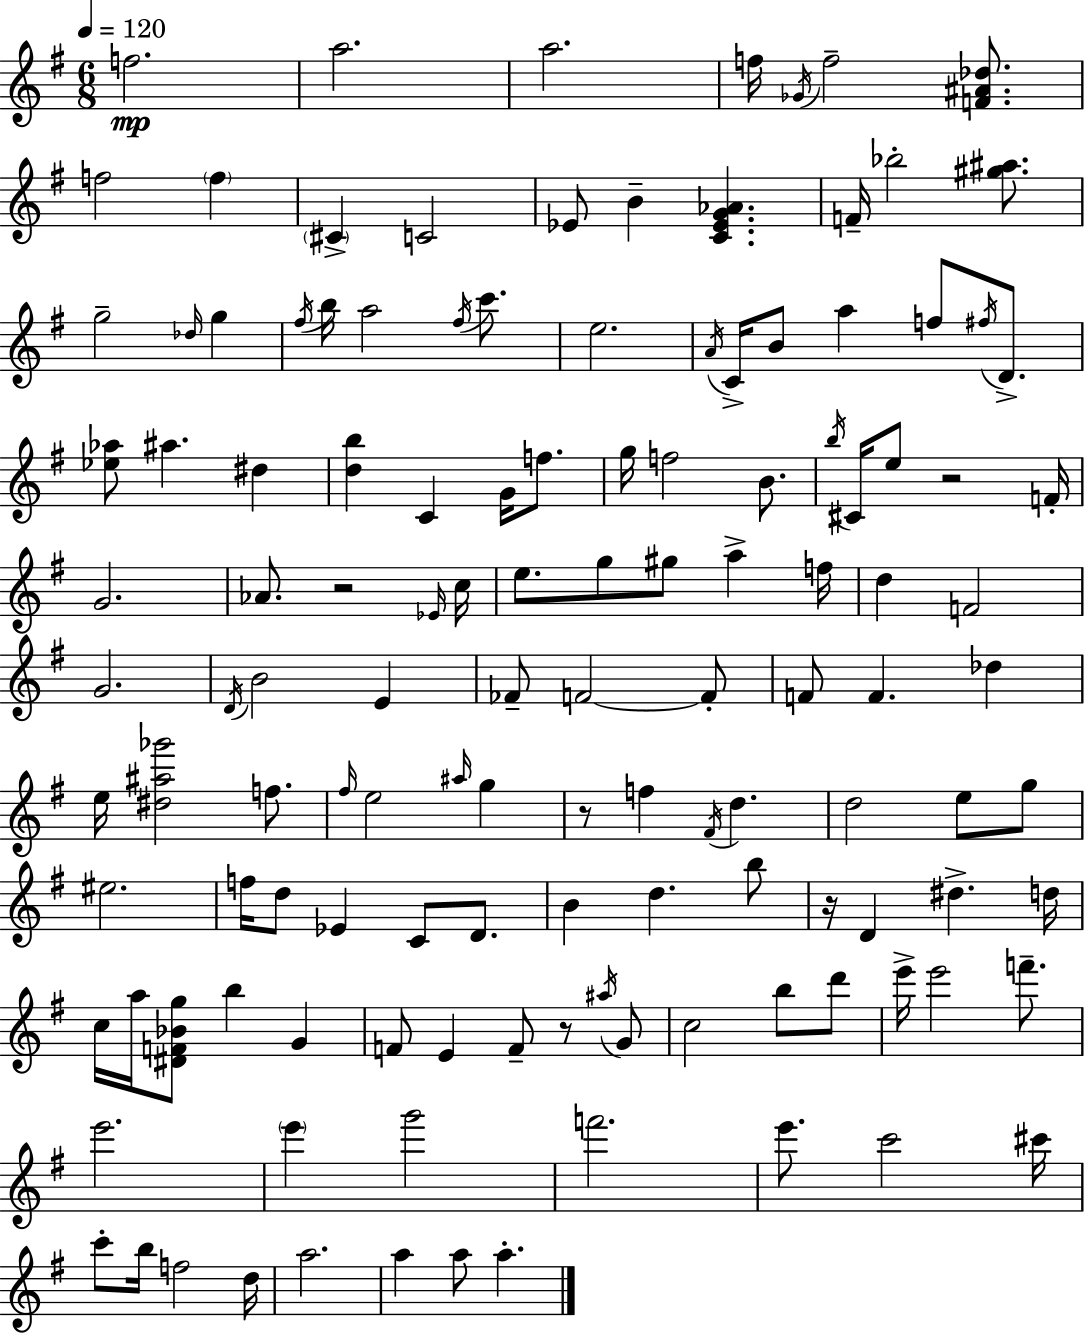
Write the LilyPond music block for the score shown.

{
  \clef treble
  \numericTimeSignature
  \time 6/8
  \key e \minor
  \tempo 4 = 120
  f''2.\mp | a''2. | a''2. | f''16 \acciaccatura { ges'16 } f''2-- <f' ais' des''>8. | \break f''2 \parenthesize f''4 | \parenthesize cis'4-> c'2 | ees'8 b'4-- <c' ees' g' aes'>4. | f'16-- bes''2-. <gis'' ais''>8. | \break g''2-- \grace { des''16 } g''4 | \acciaccatura { fis''16 } b''16 a''2 \acciaccatura { fis''16 } c'''8. | e''2. | \acciaccatura { a'16 } c'16-> b'8 a''4 f''8 \acciaccatura { fis''16 } d'8.-> | \break <ees'' aes''>8 ais''4. dis''4 | <d'' b''>4 c'4 g'16 f''8. | g''16 f''2 b'8. | \acciaccatura { b''16 } cis'16 e''8 r2 f'16-. | \break g'2. | aes'8. r2 \grace { ees'16 } c''16 | e''8. g''8 gis''8 a''4-> f''16 | d''4 f'2 | \break g'2. | \acciaccatura { d'16 } b'2 e'4 | fes'8-- f'2~ f'8-. | f'8 f'4. des''4 | \break e''16 <dis'' ais'' ges'''>2 f''8. | \grace { fis''16 } e''2 \grace { ais''16 } g''4 | r8 f''4 \acciaccatura { fis'16 } d''4. | d''2 e''8 g''8 | \break eis''2. | f''16 d''8 ees'4 c'8 d'8. | b'4 d''4. b''8 | r16 d'4 dis''4.-> d''16 | \break c''16 a''16 <dis' f' bes' g''>8 b''4 g'4 | f'8 e'4 f'8-- r8 \acciaccatura { ais''16 } g'8 | c''2 b''8 d'''8 | e'''16-> e'''2 f'''8.-- | \break e'''2. | \parenthesize e'''4 g'''2 | f'''2. | e'''8. c'''2 cis'''16 | \break c'''8-. b''16 f''2 d''16 | a''2. | a''4 a''8 a''4.-. | \bar "|."
}